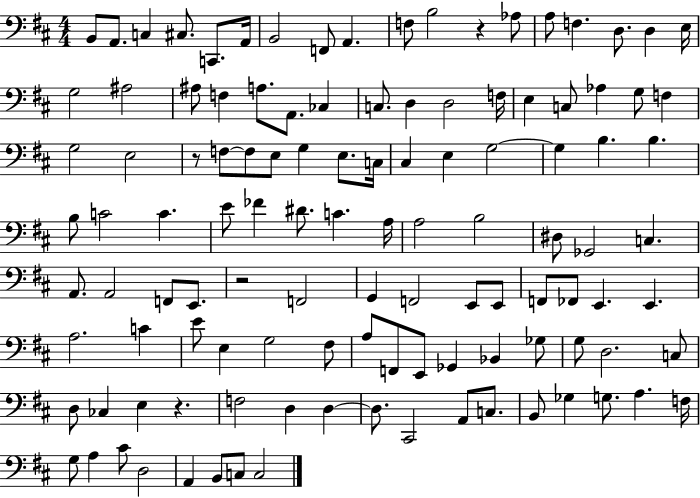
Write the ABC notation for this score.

X:1
T:
M:4/4
L:1/8
K:D clef=bass
B,, A,,3/2 =C,2 ^C,3/2 =C,,3/2 A,,/2 | B,,4 =F,, A,,3 | =F, B,4 z2 _A, | A, =F,3 D,3/2 D,2 E,/2 |
G,4 ^A,4 | ^A, =F,2 =A,3/2 =A,,3/2 _C,2 | =C,3/2 D,2 D,4 =F,/2 | E,2 =C, _A,2 G, =F,2 |
G,4 E,4 | z =F,- =F, E, G,2 E,3/2 =C,/2 | C,2 E,2 G,4- | G,2 B,3 B,3 |
B, =C4 =C3 | E _F2 ^D3/2 =C3 A,/2 | A,4 B,4 | ^D, _G,,4 =C,3 |
A,,3/2 A,,4 =F,, E,,3/2 | z4 =F,,4 | G,,2 =F,,4 E,, E,, | =F,, _F,, E,,3 E,,3 |
A,6 =C2 | E E,2 G,4 F, | A, =F,, E,, _G,,2 _B,,2 _G, | G, D,6 =C, |
D, _C,2 E,2 z3 | =F,4 D,2 D,2- | D,3/2 C,,4 A,, =C,3/2 | B,, _G,2 =G,3/2 A,3 =F,/2 |
G, A,2 C D,4 | A,,2 B,, =C, =C,4 |]